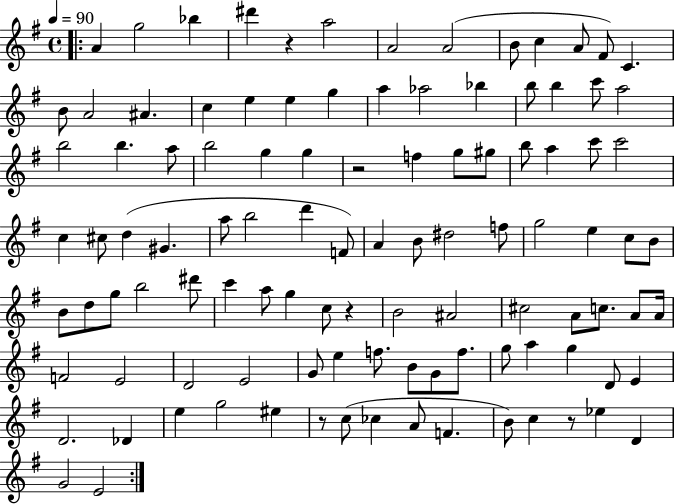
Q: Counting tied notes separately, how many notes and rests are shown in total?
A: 106